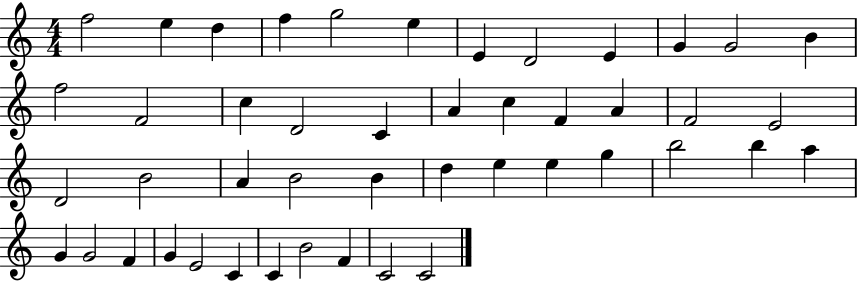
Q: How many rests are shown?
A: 0